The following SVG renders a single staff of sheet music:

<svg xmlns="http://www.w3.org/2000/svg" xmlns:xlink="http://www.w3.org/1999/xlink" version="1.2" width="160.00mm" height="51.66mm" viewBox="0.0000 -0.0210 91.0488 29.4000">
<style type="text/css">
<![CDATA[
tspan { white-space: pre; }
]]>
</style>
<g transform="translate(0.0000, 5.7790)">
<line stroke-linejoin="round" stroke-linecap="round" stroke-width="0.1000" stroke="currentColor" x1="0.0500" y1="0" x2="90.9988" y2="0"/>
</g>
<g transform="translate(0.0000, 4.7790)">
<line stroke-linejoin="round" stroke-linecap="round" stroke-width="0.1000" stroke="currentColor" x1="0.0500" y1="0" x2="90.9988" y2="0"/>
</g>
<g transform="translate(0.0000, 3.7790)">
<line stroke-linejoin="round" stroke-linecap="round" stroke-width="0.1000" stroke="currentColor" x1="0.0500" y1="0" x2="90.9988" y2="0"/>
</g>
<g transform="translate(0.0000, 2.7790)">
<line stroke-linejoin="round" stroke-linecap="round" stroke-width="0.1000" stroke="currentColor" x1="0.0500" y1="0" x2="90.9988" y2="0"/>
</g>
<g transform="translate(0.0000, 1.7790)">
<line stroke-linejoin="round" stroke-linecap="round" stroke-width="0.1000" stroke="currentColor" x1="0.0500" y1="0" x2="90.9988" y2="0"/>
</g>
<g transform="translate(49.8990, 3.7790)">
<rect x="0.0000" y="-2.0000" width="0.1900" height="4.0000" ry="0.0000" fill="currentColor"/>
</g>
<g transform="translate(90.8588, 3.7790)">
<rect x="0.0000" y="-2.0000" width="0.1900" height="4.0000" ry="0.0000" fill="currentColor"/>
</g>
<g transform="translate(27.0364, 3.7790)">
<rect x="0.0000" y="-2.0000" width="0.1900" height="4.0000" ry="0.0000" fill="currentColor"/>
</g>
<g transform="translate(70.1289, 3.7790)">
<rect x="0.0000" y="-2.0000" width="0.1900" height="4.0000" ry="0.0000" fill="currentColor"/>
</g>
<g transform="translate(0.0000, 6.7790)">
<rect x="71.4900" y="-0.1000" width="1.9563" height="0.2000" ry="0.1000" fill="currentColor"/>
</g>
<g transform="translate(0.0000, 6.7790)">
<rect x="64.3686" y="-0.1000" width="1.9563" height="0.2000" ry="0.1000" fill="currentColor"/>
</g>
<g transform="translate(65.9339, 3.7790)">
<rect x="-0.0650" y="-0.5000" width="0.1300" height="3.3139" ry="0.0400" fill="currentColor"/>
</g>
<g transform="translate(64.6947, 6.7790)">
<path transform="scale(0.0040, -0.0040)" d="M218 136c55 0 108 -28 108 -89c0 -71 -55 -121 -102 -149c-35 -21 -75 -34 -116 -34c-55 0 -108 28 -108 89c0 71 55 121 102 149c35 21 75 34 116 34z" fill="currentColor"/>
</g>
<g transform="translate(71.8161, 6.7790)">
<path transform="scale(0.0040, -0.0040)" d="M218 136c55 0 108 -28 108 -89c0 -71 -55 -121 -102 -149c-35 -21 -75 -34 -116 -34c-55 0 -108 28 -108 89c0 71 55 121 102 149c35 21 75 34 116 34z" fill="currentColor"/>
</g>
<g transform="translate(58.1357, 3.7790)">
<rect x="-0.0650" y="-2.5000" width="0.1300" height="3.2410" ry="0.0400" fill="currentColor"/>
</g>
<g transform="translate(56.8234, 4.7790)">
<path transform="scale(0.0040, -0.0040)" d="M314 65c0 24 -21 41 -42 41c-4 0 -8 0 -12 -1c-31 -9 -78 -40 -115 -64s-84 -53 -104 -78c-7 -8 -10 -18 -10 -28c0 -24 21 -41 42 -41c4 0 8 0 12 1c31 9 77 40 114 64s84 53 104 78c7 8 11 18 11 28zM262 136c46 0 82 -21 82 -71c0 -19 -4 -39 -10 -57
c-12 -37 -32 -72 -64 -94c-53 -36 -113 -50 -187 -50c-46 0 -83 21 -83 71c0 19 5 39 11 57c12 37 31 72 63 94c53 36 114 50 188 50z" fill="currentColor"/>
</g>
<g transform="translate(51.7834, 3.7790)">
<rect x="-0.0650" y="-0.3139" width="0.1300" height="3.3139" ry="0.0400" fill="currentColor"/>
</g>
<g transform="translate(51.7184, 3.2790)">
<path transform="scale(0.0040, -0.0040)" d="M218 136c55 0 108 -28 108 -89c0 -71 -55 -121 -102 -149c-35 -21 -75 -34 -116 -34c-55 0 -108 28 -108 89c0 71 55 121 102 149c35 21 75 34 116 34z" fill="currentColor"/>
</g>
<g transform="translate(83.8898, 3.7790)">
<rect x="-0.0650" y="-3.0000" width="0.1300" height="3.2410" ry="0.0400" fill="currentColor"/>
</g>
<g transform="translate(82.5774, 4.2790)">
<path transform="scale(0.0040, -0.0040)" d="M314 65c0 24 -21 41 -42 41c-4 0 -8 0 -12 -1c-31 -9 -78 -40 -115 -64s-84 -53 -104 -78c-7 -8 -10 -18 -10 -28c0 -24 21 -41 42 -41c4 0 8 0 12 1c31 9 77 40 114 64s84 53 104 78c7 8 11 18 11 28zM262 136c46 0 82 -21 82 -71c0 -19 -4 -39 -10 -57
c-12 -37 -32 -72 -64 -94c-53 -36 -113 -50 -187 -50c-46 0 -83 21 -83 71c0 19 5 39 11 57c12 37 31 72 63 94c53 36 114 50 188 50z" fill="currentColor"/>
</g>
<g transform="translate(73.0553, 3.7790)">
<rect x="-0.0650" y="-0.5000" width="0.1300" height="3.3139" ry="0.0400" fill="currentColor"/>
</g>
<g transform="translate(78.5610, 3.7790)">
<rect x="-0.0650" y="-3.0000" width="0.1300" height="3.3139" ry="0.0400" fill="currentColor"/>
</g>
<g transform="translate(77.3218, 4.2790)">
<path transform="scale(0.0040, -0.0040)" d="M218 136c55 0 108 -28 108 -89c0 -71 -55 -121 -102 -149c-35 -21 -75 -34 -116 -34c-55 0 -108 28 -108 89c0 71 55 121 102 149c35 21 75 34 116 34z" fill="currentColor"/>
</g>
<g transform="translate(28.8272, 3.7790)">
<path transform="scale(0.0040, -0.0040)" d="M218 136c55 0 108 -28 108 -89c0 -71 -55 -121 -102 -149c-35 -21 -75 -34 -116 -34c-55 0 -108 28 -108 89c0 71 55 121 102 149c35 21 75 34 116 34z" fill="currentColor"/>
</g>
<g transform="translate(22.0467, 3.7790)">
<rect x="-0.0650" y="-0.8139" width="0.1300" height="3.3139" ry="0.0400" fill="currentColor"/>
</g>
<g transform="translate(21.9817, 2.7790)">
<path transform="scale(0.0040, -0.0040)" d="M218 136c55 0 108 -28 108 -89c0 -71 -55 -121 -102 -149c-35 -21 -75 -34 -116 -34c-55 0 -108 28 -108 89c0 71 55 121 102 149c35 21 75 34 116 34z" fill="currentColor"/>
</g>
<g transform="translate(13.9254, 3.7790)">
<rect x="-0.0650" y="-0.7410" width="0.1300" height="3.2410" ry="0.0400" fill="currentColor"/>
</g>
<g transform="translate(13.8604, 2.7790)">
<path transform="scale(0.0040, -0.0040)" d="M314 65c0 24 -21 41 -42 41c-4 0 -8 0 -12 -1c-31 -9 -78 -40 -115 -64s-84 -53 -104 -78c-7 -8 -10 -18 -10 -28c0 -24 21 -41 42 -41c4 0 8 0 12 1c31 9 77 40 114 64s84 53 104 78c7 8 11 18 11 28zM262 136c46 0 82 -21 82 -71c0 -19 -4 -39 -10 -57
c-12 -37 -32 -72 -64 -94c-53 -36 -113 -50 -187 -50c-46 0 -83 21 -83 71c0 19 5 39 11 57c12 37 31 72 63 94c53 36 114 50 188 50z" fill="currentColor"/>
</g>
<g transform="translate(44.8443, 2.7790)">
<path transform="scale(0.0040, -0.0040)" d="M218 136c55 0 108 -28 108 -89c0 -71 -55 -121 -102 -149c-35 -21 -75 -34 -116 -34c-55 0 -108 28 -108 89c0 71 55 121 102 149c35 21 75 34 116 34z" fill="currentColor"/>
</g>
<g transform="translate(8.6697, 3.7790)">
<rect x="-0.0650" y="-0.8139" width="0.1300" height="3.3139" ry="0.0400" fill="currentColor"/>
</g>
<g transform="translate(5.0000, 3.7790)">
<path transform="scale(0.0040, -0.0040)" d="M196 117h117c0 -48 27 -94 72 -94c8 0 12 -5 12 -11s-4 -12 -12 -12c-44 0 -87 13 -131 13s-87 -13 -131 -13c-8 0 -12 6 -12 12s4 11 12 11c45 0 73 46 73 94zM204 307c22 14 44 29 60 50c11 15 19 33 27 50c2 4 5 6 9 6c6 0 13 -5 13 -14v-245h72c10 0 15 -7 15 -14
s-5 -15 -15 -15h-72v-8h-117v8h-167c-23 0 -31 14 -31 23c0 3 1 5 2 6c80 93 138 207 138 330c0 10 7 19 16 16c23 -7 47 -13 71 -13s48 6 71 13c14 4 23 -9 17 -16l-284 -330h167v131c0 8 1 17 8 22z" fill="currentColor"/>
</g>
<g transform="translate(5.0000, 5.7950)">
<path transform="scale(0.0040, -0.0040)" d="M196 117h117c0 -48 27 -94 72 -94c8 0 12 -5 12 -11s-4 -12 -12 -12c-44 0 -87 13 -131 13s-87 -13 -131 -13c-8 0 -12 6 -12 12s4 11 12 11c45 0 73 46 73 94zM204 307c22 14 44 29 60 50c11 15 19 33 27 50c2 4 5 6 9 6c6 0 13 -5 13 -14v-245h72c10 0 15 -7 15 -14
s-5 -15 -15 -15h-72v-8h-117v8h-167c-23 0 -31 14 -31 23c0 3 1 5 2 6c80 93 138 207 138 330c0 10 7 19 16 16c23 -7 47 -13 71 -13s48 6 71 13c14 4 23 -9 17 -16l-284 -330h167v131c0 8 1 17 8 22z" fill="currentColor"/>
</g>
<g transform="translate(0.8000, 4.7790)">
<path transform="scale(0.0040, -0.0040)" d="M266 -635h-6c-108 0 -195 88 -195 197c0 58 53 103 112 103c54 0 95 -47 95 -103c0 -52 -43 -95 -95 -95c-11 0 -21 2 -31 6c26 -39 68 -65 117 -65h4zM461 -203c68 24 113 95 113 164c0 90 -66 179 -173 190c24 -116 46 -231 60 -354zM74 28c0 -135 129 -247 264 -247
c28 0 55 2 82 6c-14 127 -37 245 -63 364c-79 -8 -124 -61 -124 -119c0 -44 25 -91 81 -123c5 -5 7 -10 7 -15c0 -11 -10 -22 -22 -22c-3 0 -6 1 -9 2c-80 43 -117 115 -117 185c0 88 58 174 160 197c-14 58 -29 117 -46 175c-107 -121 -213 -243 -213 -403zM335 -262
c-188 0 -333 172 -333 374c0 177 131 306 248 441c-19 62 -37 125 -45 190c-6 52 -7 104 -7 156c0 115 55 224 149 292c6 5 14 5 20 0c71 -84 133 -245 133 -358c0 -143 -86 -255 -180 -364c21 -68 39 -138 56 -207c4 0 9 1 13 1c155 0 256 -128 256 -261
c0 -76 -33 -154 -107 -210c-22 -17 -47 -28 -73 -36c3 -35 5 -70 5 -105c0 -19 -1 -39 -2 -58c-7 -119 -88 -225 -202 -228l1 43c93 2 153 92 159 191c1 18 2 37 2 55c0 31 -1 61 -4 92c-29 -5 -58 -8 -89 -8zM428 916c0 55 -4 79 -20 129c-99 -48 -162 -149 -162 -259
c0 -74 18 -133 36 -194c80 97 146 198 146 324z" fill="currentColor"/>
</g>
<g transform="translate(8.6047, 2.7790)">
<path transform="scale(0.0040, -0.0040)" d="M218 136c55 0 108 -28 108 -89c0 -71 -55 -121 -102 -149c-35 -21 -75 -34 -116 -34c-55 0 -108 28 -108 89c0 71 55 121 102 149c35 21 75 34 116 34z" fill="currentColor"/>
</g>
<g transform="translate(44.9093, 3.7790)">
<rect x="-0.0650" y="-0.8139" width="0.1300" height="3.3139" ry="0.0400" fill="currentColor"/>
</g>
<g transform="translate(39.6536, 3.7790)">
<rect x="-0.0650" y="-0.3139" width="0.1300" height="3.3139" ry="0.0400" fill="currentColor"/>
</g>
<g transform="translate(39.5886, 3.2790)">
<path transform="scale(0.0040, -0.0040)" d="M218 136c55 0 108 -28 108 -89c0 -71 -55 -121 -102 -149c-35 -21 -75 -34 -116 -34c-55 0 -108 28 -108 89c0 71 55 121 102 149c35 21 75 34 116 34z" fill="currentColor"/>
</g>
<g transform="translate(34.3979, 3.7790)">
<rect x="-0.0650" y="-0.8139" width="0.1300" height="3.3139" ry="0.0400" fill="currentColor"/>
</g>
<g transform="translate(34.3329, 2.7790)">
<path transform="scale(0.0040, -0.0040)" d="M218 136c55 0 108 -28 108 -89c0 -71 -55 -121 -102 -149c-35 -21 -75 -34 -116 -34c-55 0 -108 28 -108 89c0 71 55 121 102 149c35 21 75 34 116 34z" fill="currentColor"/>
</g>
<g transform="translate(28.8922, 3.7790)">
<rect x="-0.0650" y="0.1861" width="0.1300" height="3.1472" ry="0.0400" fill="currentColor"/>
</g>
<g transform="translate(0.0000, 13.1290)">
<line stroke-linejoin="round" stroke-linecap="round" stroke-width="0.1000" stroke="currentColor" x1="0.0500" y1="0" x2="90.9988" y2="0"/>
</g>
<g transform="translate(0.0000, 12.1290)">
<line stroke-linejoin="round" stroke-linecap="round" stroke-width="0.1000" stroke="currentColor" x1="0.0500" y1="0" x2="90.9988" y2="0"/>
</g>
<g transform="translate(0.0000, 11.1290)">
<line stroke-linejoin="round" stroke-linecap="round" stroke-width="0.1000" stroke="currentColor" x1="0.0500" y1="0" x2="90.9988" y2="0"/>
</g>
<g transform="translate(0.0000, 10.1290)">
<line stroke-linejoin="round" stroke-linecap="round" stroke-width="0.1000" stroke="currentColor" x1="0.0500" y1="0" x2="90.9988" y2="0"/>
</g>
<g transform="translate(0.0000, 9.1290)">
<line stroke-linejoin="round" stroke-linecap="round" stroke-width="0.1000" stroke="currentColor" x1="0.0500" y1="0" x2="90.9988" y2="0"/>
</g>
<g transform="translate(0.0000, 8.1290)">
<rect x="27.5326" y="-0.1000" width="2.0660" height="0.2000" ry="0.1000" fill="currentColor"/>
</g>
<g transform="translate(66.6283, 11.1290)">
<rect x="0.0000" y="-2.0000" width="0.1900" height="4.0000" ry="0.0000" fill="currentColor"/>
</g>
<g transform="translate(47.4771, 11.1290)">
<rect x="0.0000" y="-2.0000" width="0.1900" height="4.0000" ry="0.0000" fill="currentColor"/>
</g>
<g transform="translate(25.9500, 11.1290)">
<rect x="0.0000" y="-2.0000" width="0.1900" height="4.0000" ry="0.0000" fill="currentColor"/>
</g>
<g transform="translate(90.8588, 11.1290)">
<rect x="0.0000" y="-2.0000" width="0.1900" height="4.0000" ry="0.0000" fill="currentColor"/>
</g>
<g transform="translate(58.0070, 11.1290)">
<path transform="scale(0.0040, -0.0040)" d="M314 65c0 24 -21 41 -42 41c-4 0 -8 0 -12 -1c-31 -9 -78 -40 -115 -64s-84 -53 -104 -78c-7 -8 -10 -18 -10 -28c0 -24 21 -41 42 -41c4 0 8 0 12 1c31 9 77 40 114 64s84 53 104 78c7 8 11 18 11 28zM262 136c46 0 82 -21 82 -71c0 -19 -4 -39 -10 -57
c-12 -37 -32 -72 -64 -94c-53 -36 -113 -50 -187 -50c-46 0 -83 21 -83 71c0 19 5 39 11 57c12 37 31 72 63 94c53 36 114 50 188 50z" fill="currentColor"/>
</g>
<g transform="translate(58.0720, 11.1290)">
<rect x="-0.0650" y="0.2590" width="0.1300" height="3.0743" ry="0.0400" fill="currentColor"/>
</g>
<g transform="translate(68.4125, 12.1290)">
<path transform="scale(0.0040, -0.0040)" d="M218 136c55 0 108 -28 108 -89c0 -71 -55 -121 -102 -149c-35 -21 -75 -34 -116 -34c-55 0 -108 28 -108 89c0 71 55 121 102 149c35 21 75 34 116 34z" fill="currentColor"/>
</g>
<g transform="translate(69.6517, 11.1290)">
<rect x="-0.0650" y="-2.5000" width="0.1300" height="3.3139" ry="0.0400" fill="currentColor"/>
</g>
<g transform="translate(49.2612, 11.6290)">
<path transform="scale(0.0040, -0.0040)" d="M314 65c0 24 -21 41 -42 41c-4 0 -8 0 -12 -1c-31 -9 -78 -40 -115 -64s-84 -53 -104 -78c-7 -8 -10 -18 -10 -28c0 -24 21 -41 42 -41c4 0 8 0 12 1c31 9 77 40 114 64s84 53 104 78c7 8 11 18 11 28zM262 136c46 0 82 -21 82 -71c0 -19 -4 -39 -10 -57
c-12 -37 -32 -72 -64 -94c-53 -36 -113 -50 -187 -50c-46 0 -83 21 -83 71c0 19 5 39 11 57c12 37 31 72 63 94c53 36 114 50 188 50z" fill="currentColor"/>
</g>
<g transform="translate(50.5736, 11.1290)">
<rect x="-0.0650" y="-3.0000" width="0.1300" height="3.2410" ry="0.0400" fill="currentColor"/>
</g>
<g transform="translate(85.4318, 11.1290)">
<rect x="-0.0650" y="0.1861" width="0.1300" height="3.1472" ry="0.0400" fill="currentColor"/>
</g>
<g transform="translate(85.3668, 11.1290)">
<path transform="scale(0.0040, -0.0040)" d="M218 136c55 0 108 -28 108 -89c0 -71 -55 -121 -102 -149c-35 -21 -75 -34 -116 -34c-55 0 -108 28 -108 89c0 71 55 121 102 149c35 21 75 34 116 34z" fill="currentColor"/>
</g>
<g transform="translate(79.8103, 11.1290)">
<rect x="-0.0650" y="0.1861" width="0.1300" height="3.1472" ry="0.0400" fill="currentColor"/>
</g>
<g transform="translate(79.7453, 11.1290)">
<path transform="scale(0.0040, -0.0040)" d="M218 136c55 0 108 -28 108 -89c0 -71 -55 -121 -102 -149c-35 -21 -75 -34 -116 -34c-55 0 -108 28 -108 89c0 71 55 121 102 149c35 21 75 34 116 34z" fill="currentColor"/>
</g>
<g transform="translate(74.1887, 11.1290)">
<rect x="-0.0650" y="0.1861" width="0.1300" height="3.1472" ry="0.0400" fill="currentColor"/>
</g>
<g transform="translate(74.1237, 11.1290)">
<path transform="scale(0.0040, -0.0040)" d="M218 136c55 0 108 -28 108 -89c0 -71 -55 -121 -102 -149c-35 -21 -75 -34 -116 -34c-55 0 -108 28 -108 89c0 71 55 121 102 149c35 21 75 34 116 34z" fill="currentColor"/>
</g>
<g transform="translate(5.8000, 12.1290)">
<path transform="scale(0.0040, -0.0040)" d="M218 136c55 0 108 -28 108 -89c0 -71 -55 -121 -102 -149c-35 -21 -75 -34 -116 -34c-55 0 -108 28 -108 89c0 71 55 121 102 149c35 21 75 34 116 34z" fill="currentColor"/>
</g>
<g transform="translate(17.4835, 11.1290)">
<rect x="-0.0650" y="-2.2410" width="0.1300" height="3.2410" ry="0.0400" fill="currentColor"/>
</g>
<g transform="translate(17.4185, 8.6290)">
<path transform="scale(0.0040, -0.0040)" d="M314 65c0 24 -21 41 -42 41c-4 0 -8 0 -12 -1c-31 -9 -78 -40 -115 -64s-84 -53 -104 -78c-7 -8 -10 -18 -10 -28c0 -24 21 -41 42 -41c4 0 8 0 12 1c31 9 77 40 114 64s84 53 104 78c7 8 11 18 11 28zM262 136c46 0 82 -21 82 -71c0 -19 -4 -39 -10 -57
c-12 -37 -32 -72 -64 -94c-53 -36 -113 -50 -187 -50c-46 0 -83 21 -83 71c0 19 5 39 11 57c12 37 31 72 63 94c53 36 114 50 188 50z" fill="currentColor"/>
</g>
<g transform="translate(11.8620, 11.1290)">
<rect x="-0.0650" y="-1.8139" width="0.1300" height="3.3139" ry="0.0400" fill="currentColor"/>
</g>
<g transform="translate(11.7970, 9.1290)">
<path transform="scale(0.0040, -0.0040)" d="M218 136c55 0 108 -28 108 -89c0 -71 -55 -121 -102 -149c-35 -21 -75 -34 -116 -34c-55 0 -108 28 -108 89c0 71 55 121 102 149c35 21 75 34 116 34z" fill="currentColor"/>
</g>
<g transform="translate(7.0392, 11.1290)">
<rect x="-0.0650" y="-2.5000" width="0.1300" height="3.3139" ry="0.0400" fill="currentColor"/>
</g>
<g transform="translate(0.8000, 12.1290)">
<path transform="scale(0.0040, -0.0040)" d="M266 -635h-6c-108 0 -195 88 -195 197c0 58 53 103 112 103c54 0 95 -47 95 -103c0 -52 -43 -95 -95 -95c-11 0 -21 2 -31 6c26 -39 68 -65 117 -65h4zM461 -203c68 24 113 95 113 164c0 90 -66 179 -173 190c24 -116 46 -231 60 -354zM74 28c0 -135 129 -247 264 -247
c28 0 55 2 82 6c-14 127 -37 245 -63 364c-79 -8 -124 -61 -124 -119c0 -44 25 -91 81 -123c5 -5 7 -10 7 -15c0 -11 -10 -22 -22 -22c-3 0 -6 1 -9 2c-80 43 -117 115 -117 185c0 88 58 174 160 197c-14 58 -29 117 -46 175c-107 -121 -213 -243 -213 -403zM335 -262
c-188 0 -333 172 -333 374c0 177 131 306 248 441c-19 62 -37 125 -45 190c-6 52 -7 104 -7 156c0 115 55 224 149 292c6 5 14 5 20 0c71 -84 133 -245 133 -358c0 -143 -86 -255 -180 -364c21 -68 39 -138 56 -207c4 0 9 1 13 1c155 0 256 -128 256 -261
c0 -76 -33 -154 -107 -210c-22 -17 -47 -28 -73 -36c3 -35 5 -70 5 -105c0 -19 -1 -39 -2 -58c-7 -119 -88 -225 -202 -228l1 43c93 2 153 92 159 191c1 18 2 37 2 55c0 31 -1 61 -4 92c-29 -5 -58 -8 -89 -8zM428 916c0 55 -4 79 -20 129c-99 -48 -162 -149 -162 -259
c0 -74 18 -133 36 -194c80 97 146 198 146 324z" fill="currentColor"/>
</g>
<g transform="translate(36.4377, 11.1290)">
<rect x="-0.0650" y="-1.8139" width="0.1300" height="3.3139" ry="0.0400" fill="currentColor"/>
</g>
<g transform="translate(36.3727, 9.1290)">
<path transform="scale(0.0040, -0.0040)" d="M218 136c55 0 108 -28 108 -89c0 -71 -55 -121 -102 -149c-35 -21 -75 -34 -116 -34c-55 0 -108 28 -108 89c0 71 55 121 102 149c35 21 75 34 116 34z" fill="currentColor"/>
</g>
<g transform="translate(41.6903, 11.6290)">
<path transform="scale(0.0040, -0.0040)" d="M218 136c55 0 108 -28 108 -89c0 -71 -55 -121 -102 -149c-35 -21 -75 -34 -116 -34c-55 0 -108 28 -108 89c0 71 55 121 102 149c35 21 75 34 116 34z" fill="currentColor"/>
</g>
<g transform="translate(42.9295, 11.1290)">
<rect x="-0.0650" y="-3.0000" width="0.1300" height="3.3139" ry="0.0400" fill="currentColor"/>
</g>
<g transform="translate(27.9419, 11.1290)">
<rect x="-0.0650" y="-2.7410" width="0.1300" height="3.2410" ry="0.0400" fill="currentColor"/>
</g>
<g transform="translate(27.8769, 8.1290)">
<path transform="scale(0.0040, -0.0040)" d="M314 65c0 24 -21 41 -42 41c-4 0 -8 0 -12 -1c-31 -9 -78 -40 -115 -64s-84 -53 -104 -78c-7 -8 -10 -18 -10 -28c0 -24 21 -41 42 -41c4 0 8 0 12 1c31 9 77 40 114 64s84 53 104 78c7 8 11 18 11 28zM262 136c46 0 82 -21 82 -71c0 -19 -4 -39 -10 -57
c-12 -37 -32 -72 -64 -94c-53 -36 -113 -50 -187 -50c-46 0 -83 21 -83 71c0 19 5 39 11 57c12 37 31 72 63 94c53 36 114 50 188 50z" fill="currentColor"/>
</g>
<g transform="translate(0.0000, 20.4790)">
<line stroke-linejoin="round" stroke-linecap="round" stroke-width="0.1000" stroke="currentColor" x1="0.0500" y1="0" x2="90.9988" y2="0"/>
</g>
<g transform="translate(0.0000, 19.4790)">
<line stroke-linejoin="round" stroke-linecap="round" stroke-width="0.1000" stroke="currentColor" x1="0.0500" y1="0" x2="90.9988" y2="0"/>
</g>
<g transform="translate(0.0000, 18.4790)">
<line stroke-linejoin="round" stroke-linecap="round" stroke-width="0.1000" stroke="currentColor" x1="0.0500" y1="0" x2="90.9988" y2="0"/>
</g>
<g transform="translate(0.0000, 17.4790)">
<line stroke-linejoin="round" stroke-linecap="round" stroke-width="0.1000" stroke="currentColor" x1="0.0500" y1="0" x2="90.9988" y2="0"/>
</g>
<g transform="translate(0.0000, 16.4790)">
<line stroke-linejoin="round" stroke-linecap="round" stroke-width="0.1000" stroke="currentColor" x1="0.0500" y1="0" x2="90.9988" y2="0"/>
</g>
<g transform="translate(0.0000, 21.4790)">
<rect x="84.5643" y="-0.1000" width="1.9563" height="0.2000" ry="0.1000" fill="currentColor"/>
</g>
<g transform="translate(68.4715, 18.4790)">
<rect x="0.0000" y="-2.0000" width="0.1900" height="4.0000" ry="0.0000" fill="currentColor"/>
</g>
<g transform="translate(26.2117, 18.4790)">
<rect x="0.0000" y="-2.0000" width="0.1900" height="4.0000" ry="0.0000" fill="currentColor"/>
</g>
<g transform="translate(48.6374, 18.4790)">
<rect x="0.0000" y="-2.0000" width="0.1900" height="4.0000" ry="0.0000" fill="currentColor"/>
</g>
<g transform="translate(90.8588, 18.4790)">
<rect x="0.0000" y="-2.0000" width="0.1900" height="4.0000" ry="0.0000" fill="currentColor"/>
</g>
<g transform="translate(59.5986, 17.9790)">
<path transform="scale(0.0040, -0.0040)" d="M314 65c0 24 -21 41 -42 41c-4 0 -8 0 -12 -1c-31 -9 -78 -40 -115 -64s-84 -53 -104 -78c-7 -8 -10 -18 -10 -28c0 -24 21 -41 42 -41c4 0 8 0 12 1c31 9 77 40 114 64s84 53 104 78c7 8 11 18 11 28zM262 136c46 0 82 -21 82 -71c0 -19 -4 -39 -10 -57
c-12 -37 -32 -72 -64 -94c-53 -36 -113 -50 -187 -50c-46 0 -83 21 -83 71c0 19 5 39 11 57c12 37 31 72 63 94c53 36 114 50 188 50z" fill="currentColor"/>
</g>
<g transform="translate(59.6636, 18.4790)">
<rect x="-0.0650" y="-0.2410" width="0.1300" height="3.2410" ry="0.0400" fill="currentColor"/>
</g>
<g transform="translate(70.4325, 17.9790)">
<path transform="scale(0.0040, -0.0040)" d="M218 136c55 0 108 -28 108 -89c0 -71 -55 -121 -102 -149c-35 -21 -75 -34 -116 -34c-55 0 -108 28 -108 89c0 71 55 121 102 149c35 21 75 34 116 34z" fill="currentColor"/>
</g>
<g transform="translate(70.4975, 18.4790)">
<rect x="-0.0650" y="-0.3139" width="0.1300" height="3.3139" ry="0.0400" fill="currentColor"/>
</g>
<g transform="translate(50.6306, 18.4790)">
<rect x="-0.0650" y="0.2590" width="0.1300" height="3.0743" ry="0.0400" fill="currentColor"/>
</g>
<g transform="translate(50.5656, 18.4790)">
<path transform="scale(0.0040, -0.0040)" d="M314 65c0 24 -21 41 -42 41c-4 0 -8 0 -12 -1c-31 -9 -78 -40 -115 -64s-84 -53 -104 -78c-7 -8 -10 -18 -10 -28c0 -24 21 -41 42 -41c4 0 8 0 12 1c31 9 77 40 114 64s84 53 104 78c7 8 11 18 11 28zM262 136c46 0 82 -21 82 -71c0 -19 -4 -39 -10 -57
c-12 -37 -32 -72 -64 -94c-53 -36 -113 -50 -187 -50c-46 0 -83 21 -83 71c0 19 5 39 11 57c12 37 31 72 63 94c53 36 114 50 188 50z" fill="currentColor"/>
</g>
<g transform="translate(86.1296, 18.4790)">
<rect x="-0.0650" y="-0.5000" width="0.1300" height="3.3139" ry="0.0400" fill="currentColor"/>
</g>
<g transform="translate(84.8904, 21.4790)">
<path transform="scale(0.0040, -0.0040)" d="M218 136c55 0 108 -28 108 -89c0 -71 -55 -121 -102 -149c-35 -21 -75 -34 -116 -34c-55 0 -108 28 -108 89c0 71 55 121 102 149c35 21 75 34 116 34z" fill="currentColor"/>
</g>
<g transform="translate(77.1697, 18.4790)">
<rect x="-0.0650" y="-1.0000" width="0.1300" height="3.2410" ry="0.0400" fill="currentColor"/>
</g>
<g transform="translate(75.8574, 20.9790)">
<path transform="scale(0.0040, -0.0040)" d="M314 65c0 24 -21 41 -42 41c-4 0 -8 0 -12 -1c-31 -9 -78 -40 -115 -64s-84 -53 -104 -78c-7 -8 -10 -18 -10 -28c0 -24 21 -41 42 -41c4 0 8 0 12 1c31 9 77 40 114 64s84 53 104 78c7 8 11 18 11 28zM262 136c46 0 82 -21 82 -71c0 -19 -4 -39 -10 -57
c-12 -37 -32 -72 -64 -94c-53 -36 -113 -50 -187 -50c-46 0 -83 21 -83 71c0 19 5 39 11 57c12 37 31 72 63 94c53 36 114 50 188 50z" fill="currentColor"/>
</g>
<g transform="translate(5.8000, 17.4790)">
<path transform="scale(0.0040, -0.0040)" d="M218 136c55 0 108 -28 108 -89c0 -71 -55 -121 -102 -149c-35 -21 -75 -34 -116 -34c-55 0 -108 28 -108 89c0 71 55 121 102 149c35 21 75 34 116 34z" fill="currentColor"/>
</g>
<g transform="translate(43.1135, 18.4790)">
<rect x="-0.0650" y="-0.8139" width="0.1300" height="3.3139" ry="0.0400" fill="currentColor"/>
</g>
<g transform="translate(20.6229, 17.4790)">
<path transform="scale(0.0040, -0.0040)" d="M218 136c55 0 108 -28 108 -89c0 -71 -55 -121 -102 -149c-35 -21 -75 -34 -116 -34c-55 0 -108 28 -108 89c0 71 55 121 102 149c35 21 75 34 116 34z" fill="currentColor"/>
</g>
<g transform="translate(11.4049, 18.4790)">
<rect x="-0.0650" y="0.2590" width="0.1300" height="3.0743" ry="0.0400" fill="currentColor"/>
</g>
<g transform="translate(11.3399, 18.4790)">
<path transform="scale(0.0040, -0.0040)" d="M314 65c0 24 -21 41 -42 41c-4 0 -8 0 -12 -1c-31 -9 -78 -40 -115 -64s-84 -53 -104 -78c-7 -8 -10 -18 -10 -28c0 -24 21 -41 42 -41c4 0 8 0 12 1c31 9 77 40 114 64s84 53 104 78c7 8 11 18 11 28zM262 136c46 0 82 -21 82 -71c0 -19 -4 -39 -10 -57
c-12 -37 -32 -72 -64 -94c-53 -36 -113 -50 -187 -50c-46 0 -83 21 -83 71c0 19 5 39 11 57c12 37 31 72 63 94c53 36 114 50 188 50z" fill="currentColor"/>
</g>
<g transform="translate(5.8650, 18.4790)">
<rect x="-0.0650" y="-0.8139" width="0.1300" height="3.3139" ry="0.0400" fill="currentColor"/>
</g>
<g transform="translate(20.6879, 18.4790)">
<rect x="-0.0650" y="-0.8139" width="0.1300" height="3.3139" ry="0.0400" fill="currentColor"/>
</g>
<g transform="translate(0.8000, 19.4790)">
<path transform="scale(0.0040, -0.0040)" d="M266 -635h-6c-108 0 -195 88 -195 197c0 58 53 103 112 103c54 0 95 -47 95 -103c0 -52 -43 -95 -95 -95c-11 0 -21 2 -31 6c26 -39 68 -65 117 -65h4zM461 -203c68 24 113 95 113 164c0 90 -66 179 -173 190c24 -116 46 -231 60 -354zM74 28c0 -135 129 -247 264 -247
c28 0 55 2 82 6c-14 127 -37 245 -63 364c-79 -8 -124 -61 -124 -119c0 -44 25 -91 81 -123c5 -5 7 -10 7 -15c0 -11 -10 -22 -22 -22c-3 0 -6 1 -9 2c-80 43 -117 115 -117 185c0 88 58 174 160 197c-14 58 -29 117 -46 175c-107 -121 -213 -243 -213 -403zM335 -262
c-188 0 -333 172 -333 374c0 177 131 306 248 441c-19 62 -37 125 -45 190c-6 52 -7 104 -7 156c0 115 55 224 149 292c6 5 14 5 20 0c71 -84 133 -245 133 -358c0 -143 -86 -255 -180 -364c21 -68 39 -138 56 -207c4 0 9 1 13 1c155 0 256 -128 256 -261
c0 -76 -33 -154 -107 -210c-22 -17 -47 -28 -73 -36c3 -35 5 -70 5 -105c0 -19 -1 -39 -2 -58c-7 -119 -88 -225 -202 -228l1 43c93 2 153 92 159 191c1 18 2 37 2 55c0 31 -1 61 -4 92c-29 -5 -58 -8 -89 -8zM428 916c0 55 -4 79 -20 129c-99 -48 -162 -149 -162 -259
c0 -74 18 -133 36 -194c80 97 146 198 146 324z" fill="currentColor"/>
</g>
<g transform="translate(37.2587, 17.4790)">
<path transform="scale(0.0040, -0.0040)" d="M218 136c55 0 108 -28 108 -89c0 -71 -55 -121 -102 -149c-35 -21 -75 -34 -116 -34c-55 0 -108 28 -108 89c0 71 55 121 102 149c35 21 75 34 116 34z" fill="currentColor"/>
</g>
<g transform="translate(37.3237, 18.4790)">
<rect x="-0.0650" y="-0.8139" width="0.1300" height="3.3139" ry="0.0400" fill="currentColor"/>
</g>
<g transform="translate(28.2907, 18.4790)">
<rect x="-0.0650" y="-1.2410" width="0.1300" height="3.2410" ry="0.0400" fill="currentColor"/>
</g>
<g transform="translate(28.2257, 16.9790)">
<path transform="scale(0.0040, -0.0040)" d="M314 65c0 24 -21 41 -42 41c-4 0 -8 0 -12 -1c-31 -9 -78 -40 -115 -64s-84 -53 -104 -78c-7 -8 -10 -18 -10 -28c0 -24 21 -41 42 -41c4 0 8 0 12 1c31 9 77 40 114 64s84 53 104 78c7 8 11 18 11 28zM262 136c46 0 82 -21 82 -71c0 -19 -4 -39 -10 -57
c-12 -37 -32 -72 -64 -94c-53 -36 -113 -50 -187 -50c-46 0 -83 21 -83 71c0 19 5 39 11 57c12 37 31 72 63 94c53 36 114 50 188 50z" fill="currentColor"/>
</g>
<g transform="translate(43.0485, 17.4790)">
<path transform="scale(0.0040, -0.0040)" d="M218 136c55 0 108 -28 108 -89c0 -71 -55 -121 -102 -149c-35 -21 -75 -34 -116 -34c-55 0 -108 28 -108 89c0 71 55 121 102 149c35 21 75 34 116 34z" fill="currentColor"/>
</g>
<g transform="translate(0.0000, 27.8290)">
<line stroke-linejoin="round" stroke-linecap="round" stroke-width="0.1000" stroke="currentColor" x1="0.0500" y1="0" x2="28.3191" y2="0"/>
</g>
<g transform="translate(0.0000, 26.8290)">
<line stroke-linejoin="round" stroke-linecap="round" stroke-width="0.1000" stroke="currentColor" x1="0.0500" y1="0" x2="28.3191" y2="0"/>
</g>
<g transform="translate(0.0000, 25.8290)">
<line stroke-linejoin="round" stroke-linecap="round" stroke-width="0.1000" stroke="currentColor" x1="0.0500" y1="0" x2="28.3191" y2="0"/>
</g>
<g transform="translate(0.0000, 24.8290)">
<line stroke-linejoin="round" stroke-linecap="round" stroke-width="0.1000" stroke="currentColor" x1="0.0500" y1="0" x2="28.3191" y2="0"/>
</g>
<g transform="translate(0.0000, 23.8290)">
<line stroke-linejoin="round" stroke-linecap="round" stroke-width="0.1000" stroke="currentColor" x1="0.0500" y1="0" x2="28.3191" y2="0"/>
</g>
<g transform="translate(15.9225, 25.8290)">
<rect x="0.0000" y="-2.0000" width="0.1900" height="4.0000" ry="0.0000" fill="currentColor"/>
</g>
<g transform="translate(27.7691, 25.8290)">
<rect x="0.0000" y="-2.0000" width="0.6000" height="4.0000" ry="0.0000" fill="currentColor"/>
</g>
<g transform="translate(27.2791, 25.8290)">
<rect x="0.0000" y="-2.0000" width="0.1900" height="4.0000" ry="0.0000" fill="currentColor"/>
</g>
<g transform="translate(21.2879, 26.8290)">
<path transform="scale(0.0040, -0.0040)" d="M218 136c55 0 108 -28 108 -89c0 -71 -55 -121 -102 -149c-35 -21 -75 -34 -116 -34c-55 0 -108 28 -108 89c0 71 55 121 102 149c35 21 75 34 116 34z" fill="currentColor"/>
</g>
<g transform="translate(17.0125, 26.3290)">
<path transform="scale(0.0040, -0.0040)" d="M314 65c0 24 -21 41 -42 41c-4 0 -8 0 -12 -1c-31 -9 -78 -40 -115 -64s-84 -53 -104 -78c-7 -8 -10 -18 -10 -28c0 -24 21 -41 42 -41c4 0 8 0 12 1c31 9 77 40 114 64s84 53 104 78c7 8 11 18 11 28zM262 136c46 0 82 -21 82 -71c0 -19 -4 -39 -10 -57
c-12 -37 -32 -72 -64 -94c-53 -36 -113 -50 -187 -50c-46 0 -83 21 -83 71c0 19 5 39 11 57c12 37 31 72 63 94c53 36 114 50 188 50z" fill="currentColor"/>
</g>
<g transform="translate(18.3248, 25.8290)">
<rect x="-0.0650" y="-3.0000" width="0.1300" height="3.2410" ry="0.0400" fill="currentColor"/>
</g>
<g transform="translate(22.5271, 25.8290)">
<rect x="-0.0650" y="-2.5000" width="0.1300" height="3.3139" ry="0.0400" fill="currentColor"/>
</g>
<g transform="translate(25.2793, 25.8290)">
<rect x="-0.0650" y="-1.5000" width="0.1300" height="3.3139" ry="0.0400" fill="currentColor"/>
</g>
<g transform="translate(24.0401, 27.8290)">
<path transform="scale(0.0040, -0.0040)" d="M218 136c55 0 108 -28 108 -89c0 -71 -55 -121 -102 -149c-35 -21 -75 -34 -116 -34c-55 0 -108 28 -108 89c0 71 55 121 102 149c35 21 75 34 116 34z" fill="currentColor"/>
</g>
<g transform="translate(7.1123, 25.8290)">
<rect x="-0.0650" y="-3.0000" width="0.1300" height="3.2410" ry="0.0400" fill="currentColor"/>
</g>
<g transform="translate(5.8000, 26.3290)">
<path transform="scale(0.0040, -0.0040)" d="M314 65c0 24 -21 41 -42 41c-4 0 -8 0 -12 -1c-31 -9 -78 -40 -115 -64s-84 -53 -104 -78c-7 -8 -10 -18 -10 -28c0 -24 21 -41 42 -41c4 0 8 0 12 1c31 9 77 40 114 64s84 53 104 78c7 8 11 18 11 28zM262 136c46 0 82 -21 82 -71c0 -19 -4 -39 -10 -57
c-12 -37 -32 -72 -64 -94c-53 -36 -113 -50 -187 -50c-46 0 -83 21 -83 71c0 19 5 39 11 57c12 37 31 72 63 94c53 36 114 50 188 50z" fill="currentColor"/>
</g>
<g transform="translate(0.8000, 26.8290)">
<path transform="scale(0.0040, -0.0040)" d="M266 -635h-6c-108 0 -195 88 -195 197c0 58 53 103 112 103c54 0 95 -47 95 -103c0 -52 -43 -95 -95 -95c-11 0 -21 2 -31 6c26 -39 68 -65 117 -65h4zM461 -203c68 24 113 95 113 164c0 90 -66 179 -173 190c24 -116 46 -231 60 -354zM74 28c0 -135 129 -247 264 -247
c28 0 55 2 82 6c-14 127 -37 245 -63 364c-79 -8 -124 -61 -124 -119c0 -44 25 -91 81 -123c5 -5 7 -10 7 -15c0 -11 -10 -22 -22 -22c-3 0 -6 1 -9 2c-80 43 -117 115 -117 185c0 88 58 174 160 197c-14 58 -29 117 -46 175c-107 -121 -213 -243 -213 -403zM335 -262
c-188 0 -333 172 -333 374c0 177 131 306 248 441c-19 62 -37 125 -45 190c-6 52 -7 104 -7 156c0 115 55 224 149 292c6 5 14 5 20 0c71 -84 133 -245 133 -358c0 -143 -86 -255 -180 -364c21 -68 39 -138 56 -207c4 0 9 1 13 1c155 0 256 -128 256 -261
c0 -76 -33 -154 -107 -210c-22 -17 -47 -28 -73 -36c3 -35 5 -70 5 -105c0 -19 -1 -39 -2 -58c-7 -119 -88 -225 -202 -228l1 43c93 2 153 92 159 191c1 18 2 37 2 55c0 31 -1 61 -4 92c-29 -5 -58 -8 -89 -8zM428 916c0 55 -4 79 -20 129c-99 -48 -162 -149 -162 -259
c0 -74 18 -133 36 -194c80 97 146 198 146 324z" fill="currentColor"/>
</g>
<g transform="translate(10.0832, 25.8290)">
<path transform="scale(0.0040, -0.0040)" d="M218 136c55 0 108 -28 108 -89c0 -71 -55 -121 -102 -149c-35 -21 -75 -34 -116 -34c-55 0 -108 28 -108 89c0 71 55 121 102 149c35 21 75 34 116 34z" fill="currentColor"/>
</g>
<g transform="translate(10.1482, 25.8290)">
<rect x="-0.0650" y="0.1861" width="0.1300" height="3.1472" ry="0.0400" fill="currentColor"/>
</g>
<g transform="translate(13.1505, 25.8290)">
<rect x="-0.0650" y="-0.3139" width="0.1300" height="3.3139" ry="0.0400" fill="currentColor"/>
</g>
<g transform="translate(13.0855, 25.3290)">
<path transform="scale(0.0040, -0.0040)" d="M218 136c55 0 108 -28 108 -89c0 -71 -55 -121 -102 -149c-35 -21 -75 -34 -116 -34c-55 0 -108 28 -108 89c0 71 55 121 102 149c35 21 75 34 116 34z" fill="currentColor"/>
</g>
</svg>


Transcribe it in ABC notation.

X:1
T:
M:4/4
L:1/8
K:C
d2 d4 d2 | B2 d2 c2 d2 | c2 G4 C2 | C2 A2 A4 |
G2 f2 g4 | a4 f2 A2 | A4 B4 | G2 B2 B2 B2 |
d2 B4 d2 | e4 d2 d2 | B4 c4 | c2 D4 C2 |
A4 B2 c2 | A4 G2 E2 |]